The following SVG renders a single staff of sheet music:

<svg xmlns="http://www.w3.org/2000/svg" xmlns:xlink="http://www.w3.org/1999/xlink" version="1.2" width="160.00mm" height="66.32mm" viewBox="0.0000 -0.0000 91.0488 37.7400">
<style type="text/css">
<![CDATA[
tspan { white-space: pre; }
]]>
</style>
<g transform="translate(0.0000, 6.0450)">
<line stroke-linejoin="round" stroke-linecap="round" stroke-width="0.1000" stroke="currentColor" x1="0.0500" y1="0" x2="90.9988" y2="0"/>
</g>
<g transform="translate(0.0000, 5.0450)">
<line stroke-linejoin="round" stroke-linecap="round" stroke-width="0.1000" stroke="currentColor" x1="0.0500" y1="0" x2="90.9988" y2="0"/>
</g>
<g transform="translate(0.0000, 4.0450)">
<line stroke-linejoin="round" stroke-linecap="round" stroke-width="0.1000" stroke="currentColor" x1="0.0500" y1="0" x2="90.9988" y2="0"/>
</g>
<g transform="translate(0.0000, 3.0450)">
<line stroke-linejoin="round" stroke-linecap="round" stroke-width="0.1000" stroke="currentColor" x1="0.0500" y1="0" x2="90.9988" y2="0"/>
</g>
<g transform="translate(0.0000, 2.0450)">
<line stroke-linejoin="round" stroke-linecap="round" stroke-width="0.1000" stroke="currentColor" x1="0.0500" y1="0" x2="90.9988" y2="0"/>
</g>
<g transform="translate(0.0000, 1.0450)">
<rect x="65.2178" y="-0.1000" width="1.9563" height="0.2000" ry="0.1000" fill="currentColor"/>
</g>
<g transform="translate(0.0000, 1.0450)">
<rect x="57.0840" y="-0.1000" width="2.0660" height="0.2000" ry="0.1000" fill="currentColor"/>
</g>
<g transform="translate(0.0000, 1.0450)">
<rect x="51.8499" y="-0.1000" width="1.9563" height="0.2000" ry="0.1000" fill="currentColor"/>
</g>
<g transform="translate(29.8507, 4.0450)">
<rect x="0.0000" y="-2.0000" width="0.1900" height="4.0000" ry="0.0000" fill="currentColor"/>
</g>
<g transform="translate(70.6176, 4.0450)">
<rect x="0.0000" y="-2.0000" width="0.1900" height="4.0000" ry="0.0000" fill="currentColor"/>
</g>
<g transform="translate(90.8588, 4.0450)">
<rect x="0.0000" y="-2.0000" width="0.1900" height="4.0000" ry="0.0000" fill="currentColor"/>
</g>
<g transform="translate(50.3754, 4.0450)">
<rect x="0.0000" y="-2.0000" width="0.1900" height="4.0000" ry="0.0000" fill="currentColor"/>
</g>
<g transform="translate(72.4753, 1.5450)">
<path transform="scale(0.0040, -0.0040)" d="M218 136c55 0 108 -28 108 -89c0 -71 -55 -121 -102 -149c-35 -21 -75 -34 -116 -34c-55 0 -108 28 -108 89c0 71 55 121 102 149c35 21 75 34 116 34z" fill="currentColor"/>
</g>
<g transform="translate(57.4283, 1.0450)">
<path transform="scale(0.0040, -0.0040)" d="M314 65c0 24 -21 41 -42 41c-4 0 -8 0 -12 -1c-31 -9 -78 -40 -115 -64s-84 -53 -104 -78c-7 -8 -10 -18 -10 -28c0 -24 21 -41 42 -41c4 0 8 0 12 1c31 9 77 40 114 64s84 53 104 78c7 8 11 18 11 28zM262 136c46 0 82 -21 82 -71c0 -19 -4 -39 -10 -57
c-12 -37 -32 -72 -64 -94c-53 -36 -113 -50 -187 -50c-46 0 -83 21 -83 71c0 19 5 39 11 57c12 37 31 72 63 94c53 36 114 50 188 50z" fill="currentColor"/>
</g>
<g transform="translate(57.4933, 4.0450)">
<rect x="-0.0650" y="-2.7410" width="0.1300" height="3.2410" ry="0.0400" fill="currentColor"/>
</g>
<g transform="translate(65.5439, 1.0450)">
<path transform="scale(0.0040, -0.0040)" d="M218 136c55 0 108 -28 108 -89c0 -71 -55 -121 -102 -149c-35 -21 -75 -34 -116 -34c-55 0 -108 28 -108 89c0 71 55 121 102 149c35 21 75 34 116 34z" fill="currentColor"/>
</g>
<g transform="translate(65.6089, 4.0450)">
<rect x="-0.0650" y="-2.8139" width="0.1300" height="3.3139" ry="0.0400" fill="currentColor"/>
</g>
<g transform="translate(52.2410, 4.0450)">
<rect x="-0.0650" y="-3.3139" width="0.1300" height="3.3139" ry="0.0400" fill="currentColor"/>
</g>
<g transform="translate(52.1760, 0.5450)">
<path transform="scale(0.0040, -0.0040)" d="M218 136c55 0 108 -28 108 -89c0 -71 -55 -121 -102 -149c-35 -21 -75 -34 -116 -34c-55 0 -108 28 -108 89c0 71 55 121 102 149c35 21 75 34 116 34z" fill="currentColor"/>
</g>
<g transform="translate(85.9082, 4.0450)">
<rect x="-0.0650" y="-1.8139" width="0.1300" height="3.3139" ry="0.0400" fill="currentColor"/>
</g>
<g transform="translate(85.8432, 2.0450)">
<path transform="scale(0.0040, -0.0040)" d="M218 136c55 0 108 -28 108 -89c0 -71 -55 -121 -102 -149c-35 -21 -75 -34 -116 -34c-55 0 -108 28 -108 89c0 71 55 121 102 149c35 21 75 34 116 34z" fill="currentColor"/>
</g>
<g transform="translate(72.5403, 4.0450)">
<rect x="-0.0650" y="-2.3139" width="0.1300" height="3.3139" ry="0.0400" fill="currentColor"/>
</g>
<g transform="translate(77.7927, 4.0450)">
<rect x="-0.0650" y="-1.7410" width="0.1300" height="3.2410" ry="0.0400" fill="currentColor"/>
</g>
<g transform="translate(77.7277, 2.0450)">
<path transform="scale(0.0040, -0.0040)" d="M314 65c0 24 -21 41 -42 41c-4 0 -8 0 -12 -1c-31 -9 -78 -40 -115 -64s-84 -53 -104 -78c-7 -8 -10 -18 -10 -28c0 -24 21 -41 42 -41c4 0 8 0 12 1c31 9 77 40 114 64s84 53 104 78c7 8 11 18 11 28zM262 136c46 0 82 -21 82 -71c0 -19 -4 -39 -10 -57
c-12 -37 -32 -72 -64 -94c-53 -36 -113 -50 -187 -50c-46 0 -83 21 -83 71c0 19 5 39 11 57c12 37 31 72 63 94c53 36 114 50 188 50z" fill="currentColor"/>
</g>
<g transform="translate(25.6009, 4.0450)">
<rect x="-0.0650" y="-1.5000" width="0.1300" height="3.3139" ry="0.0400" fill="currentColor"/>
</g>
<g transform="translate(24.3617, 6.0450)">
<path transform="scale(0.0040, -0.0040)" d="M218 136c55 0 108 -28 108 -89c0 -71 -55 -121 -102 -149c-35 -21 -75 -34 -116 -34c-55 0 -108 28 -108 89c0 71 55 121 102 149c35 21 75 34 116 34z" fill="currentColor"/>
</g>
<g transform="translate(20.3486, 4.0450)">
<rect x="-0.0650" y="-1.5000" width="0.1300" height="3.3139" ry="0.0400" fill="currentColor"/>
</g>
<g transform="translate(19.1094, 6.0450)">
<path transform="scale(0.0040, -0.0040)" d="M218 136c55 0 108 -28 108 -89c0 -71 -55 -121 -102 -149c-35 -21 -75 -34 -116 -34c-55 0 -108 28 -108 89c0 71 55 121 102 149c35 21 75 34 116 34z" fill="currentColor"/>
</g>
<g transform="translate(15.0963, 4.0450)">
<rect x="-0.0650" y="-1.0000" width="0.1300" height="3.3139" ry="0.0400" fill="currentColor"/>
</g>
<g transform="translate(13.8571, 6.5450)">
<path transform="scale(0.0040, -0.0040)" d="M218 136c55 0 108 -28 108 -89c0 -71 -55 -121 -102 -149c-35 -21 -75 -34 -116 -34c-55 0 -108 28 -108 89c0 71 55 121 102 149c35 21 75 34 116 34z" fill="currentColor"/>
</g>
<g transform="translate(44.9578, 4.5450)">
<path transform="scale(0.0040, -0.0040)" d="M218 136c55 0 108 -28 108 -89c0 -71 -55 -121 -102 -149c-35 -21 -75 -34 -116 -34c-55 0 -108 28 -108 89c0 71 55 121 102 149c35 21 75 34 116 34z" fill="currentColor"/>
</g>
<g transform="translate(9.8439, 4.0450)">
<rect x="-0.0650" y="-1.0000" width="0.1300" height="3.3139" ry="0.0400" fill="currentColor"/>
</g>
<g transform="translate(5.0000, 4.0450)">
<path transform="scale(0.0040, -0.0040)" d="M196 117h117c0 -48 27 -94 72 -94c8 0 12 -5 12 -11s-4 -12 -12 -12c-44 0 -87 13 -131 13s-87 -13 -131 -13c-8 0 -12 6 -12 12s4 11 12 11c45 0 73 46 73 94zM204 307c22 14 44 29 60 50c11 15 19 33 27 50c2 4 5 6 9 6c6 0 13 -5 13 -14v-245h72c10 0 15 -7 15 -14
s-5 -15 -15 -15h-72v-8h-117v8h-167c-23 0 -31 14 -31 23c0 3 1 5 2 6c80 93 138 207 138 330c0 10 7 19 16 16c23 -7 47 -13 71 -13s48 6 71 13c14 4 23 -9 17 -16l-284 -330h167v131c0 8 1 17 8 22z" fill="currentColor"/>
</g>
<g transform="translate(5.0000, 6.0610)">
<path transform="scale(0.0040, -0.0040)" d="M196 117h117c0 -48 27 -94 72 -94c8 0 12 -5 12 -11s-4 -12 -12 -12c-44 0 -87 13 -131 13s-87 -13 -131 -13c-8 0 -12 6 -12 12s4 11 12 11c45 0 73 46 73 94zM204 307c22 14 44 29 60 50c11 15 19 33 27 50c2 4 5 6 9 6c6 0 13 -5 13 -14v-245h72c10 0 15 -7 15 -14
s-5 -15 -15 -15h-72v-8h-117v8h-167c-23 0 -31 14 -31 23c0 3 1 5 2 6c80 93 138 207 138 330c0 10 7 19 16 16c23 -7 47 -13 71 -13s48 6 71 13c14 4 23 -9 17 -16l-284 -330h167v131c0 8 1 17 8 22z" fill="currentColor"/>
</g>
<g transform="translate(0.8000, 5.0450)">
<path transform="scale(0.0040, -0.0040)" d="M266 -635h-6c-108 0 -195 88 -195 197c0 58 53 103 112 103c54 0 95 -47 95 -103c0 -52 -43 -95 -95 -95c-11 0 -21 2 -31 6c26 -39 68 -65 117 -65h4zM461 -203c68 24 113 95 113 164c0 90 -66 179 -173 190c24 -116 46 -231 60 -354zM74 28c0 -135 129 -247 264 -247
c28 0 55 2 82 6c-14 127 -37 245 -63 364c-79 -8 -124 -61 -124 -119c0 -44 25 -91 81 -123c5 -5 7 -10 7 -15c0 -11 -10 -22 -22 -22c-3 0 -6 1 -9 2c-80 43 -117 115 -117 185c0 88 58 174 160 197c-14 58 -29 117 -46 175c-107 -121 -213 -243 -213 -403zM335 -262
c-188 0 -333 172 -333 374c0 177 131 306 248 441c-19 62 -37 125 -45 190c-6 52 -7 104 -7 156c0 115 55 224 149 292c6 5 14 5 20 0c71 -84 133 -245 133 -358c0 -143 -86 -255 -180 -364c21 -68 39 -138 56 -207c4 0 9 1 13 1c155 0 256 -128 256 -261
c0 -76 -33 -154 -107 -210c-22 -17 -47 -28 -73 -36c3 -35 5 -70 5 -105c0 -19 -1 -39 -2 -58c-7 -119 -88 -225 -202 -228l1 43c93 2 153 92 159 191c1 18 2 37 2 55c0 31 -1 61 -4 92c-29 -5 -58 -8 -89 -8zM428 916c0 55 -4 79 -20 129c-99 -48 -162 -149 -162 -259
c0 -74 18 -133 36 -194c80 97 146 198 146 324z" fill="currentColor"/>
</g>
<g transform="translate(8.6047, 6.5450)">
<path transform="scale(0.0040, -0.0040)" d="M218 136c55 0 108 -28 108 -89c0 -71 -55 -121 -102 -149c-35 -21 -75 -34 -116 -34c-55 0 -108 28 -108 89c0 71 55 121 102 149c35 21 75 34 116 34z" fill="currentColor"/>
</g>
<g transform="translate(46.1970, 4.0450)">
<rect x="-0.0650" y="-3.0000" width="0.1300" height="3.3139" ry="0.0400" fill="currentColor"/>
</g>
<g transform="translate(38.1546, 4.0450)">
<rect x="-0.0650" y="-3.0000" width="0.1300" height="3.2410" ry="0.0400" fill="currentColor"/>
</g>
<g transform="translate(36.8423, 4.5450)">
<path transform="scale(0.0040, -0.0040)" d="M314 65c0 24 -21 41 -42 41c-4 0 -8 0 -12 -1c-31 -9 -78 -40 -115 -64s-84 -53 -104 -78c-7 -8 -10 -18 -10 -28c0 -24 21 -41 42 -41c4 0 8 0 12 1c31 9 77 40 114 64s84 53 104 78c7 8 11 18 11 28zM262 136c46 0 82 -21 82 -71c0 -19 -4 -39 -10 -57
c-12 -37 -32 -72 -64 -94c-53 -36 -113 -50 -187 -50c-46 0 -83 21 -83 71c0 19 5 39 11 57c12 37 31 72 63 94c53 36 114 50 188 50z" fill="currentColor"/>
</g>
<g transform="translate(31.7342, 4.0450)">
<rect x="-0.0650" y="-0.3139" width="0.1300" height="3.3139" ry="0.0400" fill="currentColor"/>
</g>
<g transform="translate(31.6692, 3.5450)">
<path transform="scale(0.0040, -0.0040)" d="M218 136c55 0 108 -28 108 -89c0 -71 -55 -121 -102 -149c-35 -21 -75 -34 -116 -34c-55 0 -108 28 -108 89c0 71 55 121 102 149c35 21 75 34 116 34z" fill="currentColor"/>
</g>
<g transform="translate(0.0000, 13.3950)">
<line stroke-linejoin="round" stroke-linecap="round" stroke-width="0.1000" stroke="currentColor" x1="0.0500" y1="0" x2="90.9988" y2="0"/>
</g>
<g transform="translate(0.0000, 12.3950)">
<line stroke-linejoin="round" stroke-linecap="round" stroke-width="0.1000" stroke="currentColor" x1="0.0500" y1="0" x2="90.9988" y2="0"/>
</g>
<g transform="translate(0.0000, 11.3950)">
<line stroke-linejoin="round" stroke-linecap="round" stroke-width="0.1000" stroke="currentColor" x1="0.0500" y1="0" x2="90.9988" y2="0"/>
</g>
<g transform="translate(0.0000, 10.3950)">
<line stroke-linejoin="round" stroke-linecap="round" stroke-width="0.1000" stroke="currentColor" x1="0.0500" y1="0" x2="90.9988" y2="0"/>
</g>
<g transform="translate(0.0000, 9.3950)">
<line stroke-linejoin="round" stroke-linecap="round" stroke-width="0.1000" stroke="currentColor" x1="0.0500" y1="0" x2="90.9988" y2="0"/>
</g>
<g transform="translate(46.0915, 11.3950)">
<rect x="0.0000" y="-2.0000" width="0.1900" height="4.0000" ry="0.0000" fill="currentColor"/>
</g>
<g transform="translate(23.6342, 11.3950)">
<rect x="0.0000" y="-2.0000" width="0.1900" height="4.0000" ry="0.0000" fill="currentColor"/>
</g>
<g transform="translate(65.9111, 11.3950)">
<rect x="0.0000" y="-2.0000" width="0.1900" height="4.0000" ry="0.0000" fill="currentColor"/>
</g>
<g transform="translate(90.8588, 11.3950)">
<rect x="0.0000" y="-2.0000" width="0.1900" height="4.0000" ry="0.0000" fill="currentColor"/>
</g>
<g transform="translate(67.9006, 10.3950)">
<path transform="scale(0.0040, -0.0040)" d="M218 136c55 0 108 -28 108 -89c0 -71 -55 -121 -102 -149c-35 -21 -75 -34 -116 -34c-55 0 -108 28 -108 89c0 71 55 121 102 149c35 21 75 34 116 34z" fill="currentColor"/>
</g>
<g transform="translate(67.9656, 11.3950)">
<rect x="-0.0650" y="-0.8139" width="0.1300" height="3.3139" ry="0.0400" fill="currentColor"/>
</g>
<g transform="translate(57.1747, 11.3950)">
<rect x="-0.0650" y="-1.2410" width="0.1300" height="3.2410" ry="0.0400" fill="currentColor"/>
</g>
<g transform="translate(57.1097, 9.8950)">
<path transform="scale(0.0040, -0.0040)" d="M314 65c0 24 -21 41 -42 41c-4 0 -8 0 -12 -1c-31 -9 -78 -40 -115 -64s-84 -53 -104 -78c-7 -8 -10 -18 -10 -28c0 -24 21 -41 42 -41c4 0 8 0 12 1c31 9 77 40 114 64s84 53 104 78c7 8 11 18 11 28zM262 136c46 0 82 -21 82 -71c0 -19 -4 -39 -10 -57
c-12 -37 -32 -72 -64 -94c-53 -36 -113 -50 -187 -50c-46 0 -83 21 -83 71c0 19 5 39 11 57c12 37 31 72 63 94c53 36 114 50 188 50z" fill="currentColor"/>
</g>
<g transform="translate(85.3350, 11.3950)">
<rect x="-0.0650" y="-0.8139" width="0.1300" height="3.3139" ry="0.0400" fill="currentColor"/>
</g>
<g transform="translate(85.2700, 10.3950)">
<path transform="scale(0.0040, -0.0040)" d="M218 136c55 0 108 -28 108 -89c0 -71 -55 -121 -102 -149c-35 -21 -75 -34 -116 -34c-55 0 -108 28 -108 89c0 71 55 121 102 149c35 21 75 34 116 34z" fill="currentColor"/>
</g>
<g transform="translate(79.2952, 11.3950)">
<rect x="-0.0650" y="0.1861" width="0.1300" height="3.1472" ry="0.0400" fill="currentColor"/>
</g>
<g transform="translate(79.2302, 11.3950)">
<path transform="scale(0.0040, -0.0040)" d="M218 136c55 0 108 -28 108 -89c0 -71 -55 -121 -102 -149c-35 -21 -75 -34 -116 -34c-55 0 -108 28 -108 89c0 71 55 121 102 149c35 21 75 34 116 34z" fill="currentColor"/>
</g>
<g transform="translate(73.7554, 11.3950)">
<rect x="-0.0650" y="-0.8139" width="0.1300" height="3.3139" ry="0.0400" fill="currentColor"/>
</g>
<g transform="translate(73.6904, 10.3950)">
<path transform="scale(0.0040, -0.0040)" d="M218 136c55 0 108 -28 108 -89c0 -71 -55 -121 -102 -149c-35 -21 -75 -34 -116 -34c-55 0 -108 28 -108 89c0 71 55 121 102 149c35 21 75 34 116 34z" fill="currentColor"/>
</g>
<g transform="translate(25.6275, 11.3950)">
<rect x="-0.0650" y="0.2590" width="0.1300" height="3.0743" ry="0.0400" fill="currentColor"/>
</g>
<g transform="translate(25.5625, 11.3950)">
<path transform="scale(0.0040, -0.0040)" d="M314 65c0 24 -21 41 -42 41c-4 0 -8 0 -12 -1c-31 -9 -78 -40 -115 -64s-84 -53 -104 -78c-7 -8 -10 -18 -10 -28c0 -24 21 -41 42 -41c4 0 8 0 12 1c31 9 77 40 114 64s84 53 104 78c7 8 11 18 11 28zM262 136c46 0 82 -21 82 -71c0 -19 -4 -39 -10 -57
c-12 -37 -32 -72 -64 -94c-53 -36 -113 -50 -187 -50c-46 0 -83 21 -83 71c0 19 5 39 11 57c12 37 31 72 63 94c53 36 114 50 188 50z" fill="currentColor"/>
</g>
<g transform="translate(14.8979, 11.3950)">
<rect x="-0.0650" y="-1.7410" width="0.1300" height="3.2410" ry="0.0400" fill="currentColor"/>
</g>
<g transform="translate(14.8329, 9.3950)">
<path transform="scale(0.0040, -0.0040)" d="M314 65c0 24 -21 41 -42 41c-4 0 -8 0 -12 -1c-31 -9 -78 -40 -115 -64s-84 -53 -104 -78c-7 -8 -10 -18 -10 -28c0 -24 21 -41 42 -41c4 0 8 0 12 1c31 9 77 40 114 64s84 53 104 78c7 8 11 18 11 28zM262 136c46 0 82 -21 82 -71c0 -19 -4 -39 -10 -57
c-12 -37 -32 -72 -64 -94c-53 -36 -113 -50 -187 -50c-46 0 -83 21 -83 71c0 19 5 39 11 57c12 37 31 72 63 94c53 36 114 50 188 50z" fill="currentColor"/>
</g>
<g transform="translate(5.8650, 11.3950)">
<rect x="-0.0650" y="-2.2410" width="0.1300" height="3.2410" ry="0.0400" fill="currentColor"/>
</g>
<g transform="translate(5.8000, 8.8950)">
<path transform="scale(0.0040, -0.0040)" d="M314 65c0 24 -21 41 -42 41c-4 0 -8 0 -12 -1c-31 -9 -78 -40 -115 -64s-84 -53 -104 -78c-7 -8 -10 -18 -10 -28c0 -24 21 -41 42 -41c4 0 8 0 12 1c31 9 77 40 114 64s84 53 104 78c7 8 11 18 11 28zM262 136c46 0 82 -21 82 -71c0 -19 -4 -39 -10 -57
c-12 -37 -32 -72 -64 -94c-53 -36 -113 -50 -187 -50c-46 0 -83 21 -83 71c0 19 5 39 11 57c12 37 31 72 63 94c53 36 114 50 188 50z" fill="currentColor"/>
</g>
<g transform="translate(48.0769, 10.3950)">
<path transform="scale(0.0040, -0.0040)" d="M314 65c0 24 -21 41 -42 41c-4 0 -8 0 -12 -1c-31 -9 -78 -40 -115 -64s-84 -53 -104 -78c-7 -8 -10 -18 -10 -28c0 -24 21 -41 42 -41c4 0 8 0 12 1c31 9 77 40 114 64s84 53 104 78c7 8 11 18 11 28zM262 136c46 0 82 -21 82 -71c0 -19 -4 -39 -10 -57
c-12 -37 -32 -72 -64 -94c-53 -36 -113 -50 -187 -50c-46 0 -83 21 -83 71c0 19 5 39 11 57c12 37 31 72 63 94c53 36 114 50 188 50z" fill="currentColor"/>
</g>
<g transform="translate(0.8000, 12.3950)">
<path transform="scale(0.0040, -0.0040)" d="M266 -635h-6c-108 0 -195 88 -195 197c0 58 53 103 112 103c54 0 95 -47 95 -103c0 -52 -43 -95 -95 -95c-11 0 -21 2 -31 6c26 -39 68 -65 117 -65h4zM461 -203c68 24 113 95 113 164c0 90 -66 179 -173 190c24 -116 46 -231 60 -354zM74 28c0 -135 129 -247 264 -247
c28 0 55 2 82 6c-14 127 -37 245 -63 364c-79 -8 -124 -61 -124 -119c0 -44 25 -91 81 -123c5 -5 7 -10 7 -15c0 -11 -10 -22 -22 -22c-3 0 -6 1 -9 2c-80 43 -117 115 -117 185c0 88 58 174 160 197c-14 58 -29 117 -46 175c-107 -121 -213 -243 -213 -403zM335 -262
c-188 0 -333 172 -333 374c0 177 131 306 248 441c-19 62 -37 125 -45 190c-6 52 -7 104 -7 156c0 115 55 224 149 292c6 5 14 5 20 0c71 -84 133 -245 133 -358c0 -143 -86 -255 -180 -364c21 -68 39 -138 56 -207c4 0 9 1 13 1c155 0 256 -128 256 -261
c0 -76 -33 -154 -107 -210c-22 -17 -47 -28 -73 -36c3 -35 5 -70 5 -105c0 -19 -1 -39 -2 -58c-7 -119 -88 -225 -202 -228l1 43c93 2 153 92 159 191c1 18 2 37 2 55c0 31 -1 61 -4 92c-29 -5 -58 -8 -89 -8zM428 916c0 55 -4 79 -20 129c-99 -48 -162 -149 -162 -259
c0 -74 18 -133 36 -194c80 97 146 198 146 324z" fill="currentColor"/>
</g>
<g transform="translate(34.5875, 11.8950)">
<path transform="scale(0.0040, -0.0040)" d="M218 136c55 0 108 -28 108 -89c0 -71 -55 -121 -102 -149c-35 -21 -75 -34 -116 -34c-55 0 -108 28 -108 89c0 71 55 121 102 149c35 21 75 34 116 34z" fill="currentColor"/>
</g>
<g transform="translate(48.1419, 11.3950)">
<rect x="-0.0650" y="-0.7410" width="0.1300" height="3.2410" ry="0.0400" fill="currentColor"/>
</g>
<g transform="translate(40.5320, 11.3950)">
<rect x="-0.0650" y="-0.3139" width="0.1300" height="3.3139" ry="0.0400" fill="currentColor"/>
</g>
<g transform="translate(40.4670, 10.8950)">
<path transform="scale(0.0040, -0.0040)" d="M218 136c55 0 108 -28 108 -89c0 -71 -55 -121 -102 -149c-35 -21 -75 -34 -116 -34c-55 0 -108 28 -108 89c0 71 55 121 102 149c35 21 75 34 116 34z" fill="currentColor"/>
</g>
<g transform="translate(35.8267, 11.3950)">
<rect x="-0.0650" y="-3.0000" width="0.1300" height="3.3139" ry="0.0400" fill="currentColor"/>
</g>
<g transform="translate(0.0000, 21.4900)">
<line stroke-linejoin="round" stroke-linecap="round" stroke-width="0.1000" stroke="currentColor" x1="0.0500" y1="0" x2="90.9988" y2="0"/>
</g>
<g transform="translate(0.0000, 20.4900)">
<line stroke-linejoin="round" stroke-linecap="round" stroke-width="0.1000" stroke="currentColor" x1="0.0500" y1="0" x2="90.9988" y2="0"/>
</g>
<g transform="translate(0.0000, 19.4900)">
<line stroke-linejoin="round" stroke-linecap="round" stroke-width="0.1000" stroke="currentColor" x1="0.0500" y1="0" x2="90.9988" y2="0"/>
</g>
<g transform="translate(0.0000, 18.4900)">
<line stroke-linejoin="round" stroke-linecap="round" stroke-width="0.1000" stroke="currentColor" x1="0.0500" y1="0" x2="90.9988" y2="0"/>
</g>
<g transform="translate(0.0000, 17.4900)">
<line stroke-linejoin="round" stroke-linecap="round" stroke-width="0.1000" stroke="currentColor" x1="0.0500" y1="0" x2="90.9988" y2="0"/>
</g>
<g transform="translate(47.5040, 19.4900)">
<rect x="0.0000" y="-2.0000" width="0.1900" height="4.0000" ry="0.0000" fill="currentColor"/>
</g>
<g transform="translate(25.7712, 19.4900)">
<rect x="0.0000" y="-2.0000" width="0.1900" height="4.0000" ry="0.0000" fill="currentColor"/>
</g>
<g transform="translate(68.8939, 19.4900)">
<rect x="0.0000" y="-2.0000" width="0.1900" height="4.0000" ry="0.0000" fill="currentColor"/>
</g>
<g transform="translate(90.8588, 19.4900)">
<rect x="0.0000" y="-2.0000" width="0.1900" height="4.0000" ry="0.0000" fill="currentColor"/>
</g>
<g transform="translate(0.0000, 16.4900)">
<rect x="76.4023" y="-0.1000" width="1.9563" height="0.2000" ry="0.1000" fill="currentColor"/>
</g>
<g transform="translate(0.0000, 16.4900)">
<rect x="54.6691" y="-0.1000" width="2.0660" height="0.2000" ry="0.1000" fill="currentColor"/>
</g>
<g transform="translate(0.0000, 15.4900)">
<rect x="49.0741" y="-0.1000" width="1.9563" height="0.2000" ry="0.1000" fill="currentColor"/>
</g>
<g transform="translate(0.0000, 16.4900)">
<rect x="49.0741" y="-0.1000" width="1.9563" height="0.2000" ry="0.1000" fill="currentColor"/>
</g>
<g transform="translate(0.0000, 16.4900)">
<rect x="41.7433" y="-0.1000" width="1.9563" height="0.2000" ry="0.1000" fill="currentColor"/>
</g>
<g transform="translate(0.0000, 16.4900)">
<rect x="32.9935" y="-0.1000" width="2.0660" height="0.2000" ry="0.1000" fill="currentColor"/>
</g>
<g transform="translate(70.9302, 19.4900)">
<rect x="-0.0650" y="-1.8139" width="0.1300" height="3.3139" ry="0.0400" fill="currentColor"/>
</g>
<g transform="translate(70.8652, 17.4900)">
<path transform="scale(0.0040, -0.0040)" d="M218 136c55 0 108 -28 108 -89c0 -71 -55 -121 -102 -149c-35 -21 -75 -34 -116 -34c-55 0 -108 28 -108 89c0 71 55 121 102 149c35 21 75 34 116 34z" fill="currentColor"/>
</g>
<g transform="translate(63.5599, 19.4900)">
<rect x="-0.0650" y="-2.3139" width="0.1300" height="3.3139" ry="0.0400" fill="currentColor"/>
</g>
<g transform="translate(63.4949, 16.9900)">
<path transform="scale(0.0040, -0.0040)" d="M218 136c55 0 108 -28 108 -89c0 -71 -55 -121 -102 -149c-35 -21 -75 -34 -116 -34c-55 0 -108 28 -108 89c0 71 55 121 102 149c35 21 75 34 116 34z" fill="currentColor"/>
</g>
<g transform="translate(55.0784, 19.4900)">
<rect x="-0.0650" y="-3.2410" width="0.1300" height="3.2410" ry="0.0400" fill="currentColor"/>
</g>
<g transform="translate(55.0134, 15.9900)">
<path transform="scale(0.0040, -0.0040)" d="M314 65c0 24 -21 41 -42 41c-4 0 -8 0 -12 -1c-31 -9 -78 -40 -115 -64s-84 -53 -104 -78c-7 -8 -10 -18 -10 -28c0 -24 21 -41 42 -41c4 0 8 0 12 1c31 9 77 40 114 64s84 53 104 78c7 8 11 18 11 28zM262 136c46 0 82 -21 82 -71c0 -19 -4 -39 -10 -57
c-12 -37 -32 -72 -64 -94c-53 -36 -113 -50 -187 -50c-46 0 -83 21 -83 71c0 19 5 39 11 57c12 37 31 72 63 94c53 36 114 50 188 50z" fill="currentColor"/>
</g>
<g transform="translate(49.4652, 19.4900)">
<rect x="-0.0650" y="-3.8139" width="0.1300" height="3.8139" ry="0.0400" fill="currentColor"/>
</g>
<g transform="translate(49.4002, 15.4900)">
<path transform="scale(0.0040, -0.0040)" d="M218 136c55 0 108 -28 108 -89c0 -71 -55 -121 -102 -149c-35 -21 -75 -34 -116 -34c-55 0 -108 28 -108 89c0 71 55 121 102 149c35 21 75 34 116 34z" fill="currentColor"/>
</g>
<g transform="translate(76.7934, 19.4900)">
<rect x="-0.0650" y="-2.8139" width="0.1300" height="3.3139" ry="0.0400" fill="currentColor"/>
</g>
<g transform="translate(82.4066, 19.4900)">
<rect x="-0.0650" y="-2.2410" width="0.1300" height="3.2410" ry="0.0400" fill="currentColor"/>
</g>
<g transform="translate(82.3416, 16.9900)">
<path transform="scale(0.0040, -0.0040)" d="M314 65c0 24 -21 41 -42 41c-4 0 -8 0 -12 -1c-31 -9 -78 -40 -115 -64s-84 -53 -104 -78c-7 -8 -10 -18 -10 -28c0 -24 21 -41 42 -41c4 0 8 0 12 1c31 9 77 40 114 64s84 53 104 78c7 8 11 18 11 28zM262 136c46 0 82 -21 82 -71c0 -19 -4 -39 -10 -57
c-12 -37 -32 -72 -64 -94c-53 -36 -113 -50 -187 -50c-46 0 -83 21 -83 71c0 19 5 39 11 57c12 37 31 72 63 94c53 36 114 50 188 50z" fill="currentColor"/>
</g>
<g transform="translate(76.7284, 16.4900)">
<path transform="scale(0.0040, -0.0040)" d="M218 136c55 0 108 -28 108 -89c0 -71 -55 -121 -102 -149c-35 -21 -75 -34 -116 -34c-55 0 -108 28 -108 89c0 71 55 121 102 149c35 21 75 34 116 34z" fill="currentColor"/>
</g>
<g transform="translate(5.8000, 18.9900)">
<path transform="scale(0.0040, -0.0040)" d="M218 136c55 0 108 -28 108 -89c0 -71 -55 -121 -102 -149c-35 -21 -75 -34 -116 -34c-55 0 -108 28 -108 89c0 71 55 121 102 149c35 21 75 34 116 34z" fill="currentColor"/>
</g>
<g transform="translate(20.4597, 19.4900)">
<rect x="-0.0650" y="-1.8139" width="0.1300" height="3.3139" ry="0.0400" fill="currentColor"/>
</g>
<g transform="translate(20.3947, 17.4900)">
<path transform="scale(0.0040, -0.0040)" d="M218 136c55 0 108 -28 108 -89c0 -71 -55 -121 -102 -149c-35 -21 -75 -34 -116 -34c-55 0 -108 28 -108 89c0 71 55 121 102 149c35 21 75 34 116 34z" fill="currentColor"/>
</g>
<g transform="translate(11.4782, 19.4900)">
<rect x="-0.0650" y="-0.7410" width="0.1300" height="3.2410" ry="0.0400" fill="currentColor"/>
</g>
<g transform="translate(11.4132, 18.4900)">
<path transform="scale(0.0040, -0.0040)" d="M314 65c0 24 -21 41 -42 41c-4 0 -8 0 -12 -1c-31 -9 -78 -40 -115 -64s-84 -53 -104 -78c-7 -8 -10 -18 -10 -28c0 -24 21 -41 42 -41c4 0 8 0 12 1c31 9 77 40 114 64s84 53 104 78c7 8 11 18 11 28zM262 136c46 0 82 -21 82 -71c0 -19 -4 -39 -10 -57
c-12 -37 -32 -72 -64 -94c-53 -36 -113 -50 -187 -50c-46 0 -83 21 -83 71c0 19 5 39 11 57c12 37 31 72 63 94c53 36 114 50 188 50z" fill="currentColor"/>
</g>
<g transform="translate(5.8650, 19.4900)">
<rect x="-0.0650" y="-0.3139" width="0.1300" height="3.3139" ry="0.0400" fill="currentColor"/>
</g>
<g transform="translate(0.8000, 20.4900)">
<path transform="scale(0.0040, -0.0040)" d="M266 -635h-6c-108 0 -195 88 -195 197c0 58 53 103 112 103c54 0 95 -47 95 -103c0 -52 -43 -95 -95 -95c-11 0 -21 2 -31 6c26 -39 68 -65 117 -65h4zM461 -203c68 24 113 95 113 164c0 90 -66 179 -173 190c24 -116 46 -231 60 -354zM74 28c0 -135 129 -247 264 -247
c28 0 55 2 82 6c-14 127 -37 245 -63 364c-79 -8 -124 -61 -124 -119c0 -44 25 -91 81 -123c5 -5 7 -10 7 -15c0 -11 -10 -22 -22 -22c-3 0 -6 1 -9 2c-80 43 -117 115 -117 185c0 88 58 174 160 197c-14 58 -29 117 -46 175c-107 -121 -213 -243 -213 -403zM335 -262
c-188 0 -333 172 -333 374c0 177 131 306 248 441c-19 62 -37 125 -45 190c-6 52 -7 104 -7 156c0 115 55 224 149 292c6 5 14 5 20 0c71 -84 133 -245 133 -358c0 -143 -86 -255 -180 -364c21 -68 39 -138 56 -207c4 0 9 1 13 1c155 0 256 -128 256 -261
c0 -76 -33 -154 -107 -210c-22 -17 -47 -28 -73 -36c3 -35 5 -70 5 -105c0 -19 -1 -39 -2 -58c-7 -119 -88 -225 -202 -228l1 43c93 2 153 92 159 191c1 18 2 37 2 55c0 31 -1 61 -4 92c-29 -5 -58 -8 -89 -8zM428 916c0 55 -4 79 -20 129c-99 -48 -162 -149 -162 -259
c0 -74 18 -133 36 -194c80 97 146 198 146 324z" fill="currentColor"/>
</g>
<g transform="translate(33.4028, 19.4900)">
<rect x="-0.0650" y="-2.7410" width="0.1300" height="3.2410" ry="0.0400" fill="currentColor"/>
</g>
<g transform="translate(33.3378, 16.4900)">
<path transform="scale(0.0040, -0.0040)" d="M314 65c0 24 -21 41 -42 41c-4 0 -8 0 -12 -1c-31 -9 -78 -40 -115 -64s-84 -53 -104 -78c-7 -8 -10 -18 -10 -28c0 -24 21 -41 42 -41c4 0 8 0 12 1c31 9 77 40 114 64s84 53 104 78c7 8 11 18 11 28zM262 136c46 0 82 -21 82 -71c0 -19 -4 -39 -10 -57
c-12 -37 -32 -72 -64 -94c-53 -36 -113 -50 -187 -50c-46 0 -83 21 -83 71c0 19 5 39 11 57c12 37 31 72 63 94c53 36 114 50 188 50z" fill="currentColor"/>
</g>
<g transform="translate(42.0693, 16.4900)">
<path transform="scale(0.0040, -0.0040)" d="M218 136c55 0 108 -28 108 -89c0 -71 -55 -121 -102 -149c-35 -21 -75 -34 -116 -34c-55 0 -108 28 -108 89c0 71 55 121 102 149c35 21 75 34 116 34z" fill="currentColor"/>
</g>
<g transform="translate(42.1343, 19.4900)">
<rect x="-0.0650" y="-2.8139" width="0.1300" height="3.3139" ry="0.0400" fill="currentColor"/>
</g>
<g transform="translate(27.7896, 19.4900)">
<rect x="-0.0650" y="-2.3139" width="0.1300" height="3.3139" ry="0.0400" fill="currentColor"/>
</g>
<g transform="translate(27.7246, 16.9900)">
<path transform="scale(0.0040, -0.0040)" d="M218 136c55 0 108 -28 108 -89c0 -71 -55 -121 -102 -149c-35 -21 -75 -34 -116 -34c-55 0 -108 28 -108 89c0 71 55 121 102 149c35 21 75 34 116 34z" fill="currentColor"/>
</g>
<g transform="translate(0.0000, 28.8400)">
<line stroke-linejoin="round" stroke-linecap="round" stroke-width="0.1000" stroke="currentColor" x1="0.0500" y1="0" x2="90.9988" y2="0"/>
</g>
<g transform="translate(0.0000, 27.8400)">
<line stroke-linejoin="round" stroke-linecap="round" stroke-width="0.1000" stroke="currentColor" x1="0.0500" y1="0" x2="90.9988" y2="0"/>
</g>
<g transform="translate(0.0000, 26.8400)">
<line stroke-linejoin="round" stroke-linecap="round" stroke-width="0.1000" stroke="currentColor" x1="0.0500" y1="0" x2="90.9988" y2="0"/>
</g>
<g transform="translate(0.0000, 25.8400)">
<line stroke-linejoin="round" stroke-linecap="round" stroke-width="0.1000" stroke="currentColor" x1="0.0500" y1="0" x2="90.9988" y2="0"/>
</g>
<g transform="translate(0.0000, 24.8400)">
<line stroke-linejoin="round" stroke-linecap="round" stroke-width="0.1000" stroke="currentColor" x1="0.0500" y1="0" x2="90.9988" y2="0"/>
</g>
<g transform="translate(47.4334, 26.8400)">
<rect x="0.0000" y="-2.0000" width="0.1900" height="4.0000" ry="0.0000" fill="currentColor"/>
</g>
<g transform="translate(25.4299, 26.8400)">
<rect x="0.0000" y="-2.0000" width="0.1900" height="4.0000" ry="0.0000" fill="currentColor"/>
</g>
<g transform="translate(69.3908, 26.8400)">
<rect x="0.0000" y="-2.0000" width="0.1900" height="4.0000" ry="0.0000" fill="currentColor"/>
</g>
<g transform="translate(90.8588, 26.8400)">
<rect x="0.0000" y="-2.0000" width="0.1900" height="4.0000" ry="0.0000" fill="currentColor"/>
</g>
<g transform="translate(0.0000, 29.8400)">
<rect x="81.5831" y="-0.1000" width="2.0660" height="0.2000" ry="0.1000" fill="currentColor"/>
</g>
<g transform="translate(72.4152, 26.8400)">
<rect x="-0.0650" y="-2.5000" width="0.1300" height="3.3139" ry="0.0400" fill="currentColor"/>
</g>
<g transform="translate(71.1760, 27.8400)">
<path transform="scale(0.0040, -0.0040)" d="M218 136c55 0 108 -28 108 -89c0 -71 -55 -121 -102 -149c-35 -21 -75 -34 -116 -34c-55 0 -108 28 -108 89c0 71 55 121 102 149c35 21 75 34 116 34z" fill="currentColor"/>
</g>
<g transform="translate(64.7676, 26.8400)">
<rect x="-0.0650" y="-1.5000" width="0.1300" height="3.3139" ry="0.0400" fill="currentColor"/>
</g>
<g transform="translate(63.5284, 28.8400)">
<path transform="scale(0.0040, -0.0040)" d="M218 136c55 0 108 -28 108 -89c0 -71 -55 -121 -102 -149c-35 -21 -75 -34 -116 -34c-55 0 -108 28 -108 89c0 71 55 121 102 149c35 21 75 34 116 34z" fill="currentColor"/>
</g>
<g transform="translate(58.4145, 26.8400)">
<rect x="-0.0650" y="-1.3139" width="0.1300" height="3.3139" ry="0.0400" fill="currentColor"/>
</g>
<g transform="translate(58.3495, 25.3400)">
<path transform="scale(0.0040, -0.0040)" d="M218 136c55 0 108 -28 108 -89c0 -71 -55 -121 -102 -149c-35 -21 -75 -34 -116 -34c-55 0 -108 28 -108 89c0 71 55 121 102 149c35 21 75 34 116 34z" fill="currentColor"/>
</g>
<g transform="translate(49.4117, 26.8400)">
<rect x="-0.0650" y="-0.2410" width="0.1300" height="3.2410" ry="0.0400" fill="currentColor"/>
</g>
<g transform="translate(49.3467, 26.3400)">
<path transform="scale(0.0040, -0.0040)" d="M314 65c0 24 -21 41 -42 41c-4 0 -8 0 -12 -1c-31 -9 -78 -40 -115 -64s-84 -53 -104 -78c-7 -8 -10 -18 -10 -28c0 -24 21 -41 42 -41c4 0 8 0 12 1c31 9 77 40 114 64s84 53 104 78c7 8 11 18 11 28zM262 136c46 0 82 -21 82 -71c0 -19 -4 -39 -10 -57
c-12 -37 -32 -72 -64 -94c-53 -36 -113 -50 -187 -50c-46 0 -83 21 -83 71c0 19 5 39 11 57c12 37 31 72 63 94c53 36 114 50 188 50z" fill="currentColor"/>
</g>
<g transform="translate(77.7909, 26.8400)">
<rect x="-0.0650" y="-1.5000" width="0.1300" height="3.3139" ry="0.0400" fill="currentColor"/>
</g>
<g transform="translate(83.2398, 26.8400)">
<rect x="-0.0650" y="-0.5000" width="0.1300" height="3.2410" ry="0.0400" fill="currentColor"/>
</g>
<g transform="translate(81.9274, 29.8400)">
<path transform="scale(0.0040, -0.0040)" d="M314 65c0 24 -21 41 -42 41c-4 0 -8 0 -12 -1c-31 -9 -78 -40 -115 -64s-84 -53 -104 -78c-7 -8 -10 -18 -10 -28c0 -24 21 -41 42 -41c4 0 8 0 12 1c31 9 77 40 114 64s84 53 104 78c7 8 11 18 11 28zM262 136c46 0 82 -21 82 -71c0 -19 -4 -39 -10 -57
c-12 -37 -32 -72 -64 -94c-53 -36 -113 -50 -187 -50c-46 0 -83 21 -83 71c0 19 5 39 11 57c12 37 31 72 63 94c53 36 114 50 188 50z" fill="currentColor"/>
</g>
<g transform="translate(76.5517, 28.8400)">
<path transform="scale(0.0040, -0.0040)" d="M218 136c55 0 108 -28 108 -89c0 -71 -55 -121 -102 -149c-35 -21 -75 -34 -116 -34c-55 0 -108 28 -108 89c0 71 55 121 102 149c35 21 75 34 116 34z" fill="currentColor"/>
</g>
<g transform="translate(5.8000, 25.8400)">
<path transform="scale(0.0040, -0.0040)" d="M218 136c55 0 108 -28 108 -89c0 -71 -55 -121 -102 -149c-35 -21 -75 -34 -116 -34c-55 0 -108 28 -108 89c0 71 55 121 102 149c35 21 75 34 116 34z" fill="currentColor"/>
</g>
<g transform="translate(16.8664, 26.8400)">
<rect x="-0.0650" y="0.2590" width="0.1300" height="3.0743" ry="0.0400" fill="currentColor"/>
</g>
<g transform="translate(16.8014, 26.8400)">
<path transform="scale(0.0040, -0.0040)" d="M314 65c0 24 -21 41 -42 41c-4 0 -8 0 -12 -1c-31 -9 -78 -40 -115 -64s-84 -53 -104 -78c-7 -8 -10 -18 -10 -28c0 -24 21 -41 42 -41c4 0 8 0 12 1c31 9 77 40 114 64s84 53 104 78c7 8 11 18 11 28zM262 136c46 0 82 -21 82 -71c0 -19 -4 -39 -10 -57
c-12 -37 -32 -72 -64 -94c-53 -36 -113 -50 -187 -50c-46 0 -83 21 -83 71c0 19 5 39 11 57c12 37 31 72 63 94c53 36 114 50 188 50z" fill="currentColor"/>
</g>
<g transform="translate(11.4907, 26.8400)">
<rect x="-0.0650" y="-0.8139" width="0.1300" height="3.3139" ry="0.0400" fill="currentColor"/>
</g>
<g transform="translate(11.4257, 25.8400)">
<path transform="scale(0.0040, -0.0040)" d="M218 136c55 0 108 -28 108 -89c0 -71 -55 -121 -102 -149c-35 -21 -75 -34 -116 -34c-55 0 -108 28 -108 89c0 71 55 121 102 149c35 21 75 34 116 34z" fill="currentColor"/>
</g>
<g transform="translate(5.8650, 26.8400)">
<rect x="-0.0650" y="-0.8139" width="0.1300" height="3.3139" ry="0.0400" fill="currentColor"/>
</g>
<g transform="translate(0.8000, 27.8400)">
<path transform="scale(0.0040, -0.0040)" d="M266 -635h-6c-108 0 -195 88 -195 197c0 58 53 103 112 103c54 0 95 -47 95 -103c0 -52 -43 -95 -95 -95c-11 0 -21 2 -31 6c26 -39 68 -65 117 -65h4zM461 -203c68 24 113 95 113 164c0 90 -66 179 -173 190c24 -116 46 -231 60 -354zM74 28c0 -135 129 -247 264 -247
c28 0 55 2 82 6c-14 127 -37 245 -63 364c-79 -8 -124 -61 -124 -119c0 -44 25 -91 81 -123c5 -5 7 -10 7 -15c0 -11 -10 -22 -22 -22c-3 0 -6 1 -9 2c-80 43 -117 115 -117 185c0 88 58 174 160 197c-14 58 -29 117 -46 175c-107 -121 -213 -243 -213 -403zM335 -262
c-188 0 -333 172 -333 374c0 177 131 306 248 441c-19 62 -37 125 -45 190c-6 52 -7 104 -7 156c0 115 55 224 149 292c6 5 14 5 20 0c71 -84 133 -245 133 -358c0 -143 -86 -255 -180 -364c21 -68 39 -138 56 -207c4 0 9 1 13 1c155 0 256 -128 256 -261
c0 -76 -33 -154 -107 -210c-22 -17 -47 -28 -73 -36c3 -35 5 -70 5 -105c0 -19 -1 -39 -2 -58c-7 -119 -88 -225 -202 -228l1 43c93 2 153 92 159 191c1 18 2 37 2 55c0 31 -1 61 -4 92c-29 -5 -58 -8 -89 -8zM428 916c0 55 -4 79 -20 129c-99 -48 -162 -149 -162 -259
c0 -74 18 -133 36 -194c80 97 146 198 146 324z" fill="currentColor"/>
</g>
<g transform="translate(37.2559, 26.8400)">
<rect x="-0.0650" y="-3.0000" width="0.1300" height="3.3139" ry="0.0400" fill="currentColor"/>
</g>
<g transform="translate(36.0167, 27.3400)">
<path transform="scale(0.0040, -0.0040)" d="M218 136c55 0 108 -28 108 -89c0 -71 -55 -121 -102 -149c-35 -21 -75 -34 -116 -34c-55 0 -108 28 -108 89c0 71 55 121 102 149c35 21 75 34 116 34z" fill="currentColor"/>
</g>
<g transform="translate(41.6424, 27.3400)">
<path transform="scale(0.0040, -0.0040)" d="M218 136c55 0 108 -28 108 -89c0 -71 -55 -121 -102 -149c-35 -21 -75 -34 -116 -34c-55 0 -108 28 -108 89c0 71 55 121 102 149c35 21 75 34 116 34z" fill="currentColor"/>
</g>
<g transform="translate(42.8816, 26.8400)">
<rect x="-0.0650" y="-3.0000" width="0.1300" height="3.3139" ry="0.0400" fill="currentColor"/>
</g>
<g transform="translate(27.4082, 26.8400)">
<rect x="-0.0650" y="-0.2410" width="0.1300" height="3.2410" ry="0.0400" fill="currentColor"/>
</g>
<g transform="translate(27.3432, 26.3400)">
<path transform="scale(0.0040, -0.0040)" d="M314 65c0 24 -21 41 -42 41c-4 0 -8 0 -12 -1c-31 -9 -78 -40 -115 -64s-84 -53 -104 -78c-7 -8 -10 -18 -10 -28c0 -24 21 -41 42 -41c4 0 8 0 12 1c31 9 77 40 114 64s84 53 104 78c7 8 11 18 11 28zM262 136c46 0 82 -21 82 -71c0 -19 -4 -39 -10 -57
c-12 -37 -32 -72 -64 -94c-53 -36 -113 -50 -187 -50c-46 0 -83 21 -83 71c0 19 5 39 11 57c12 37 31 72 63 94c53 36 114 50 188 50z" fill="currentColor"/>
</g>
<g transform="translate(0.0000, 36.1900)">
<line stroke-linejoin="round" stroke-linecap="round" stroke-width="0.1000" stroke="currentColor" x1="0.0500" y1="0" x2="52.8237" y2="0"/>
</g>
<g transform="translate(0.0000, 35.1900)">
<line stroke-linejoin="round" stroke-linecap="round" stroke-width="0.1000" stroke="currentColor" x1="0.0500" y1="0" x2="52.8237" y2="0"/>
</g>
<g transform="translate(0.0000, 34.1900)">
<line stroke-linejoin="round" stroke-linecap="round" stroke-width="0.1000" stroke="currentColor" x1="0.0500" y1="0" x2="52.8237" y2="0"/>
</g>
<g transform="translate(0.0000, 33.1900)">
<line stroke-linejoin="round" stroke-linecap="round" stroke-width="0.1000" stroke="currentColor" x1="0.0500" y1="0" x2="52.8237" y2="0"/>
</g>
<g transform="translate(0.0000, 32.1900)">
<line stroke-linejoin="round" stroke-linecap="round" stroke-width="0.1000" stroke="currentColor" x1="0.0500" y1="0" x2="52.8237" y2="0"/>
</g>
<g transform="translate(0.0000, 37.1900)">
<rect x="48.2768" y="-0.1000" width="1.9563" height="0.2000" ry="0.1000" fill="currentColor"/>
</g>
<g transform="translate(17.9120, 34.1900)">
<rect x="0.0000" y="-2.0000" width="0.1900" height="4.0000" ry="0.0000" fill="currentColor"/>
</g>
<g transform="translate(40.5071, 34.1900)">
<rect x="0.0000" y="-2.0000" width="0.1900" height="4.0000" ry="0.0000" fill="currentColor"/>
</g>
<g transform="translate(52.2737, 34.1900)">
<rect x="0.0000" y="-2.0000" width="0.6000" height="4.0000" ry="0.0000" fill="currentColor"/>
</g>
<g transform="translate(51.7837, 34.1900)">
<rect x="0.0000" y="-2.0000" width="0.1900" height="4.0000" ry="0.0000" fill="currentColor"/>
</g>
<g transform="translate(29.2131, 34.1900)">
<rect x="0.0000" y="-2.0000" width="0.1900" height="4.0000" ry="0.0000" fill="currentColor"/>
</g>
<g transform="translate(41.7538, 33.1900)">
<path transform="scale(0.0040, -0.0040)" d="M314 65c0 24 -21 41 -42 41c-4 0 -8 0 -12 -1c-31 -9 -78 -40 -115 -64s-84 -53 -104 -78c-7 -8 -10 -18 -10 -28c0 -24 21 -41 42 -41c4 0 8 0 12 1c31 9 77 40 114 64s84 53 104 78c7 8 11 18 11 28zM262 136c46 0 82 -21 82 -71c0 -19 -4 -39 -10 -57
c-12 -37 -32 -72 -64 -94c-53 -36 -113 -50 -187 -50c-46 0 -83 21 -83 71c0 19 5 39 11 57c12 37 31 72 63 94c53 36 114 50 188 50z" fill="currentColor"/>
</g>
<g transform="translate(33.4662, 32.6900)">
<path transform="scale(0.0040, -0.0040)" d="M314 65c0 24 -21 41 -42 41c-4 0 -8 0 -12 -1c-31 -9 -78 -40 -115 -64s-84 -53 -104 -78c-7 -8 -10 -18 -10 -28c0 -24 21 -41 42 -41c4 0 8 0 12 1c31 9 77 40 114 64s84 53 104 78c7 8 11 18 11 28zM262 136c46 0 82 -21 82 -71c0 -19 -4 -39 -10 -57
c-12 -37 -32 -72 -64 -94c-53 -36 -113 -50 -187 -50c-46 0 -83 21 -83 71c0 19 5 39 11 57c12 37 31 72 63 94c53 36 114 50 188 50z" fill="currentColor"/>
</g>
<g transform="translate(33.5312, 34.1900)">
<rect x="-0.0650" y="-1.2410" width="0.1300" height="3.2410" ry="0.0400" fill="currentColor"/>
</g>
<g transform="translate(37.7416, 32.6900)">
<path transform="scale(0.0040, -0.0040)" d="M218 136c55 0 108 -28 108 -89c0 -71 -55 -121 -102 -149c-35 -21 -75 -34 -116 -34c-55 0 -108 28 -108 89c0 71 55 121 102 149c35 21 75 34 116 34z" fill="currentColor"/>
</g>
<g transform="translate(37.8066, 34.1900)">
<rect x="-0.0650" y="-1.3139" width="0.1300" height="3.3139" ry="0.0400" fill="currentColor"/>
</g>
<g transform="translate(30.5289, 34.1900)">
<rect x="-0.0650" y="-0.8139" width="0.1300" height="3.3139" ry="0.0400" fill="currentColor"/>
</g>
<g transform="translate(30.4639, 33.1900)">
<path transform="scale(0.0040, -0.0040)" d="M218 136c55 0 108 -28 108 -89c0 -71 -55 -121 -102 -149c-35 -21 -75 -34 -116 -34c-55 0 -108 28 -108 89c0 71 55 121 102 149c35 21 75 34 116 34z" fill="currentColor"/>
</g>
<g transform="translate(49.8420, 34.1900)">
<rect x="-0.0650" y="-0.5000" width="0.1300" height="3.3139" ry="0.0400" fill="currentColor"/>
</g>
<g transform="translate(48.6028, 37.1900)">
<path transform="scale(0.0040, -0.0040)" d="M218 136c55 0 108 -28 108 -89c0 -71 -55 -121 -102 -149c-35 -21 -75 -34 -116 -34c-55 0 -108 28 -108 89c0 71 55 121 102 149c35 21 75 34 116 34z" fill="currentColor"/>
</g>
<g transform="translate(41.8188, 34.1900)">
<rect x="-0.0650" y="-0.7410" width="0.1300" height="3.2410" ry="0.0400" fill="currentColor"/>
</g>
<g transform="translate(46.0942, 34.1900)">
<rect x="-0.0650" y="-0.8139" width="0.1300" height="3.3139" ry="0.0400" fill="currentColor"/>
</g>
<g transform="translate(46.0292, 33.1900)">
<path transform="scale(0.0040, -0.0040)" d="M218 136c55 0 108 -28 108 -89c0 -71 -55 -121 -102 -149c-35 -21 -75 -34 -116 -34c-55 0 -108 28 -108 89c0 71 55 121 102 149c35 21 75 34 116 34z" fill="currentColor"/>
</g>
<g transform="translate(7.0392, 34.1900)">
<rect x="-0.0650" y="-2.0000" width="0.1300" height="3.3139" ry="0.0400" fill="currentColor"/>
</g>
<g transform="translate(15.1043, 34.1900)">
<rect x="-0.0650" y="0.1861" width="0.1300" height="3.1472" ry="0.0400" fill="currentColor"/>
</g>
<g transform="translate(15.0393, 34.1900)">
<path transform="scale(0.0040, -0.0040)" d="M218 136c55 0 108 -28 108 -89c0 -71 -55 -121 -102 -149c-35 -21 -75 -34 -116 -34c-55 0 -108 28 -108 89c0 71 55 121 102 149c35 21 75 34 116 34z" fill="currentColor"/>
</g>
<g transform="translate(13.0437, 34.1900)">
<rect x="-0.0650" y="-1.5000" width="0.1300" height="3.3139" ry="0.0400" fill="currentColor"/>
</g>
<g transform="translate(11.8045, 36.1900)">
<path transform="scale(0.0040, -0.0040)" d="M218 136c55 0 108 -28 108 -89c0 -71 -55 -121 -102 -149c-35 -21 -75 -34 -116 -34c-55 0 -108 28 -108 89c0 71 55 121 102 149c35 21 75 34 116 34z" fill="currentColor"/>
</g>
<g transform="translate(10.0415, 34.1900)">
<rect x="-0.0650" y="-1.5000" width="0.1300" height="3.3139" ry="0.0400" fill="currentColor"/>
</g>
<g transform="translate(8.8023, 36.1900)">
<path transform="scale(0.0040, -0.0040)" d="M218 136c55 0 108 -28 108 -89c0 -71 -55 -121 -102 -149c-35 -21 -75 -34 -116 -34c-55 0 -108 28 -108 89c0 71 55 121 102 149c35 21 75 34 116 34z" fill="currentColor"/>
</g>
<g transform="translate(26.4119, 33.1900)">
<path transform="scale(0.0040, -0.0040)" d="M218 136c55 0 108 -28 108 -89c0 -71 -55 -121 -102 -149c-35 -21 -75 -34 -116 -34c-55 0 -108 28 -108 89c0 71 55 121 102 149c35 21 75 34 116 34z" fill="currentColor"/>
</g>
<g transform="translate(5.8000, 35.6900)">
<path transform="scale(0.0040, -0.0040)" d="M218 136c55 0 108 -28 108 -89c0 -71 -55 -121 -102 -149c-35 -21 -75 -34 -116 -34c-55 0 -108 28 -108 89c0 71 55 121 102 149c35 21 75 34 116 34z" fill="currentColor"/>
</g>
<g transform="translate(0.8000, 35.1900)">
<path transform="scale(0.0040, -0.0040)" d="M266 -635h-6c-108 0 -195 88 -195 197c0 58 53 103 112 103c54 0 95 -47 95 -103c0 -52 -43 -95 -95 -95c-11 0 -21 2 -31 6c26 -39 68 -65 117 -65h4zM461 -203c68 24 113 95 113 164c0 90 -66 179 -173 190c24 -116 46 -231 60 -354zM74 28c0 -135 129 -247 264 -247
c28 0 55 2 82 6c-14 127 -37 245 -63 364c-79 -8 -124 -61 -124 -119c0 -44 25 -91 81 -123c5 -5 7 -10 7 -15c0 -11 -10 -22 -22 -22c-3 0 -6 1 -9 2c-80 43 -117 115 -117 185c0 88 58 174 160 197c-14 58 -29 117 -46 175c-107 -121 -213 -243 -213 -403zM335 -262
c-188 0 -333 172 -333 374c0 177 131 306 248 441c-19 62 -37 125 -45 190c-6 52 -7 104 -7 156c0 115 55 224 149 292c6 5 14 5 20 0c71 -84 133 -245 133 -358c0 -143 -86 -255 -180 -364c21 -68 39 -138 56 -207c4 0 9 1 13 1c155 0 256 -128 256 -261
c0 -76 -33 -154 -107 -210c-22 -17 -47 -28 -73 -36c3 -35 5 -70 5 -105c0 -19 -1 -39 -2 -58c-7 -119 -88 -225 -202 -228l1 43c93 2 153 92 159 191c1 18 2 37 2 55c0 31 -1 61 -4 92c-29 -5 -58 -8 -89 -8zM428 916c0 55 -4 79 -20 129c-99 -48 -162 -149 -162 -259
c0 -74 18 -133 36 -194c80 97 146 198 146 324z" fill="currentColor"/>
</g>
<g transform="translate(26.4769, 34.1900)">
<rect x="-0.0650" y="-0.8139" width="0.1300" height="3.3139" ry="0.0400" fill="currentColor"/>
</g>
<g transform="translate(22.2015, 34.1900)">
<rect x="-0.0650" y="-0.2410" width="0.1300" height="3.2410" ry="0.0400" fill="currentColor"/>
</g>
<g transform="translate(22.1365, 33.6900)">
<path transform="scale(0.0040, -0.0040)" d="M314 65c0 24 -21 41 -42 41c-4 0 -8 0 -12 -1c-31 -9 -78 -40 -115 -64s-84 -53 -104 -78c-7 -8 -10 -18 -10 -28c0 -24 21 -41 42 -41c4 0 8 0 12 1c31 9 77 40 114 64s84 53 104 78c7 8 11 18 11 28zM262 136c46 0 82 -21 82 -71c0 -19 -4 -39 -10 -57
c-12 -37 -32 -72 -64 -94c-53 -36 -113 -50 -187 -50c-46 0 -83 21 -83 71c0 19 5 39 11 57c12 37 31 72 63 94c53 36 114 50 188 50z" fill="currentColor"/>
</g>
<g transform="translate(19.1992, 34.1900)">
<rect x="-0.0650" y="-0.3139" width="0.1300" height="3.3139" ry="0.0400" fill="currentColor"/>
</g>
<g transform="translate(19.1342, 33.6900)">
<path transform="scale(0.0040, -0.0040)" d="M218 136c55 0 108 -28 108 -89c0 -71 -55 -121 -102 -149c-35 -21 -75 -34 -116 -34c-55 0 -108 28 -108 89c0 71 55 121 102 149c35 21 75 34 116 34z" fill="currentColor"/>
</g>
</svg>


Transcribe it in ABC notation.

X:1
T:
M:4/4
L:1/8
K:C
D2 D2 E2 E2 | c2 A4 A2 | b2 a4 a2 | g2 f4 f2 |
g4 f4 | B4 A2 c2 | d4 e4 | d2 d2 B2 d2 |
c2 d4 f2 | g2 a4 a2 | c'2 b4 g2 | f2 a2 g4 |
d2 d2 B4 | c4 A2 A2 | c4 e2 E2 | G2 E2 C4 |
F2 E2 E2 B2 | c2 c4 d2 | d2 e4 e2 | d4 d2 C2 |]